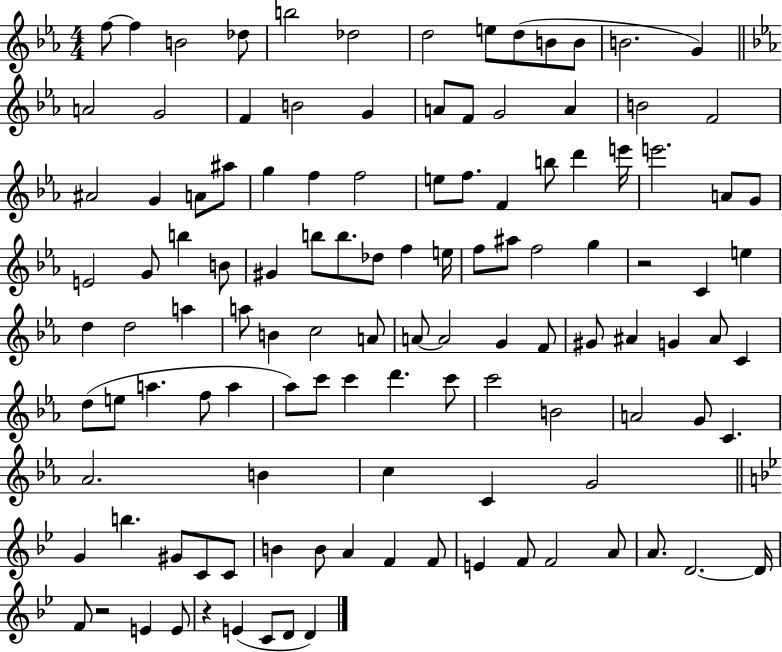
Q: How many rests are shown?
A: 3